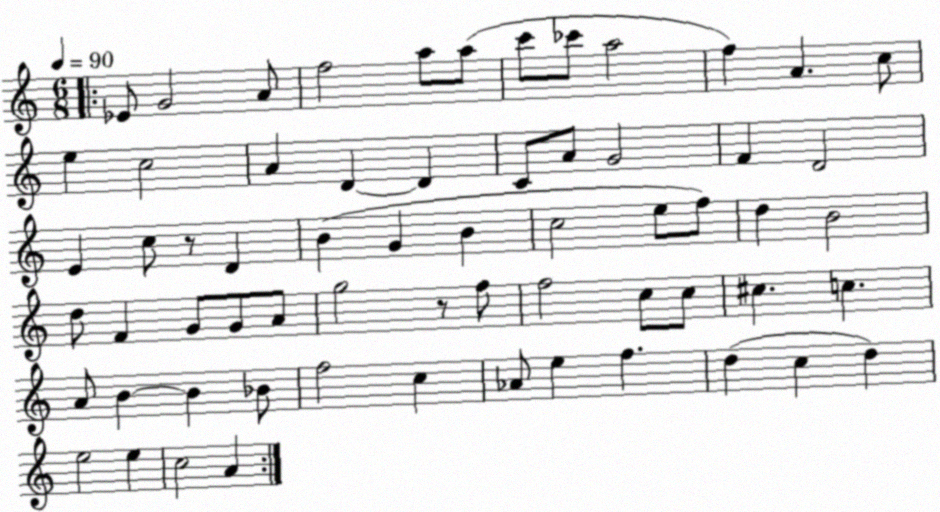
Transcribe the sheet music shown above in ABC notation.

X:1
T:
M:6/8
L:1/8
Q:1/4=90
K:C
|: _E G4 A | f4 a (a | c' _c' a4 | f2) A3 c |
e2 c4 | A2 D2- D2 | C A G4 | F2 D4 |
E2 c z D2 | (B2 G2 B2 | c4 e f) | d2 B4 |
d F2 G G A | g4 z f | f4 c c | ^c3 =c3 |
A B2- B2 _B | f4 c2 | _A e2 f3 | (d2 c2 d2) |
e4 e2 | c4 A2 :|